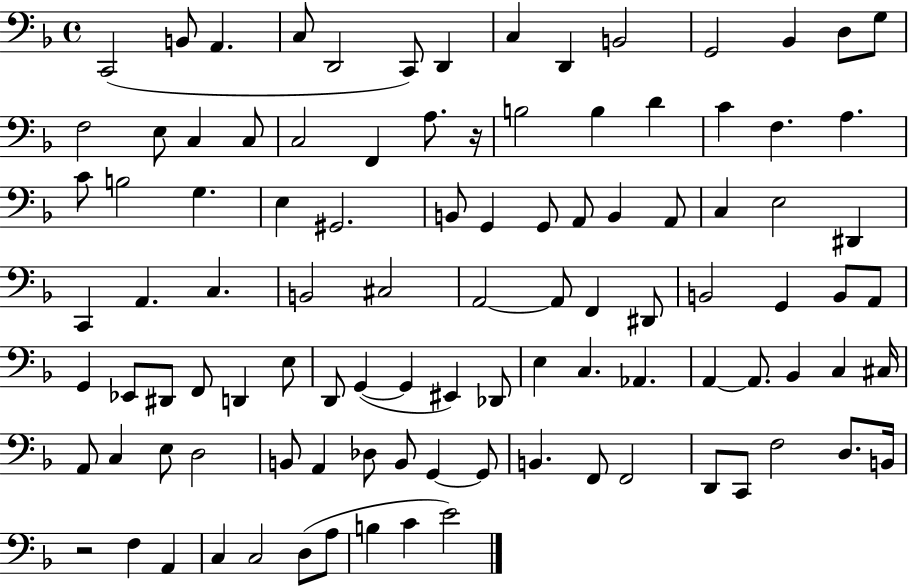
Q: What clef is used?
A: bass